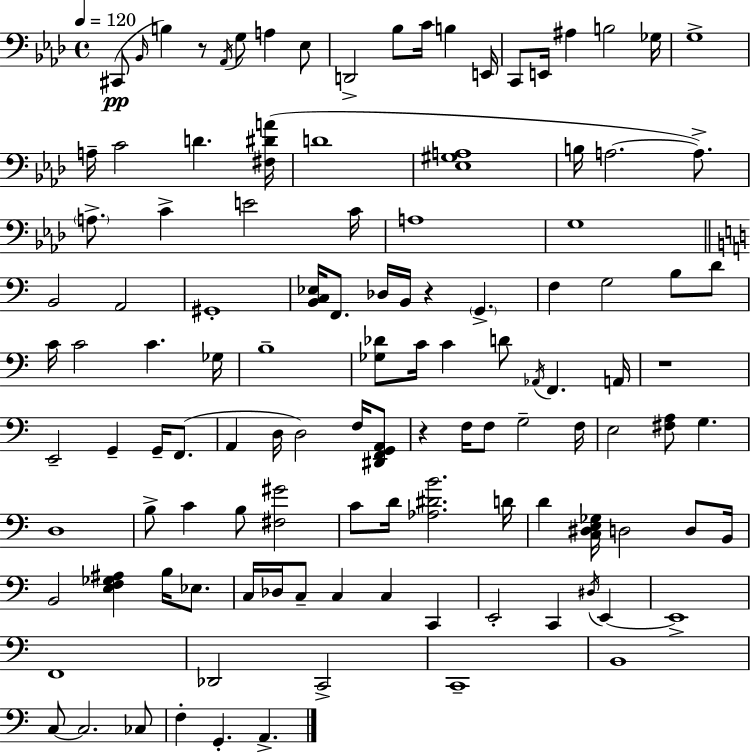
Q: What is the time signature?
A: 4/4